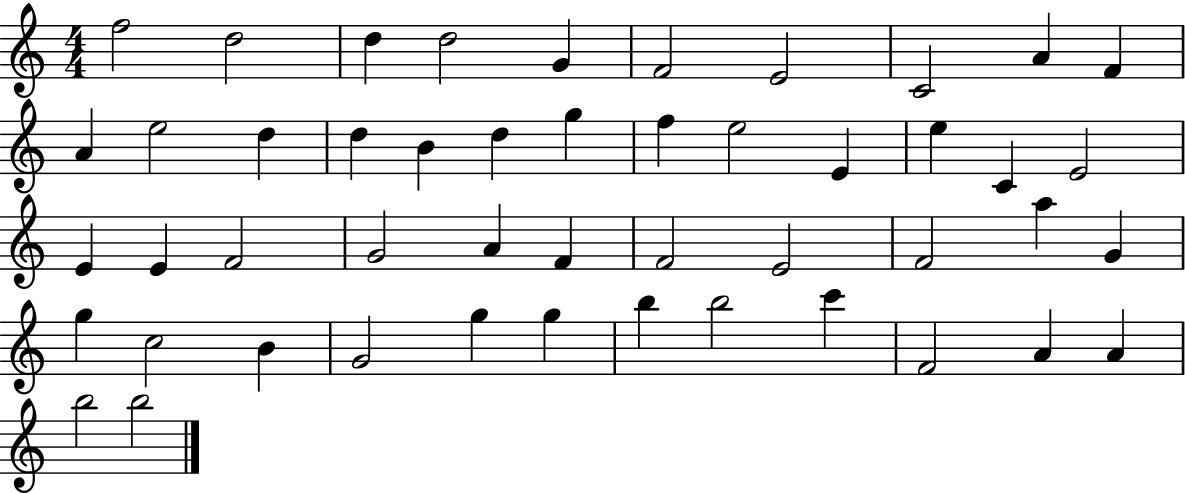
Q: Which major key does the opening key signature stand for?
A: C major